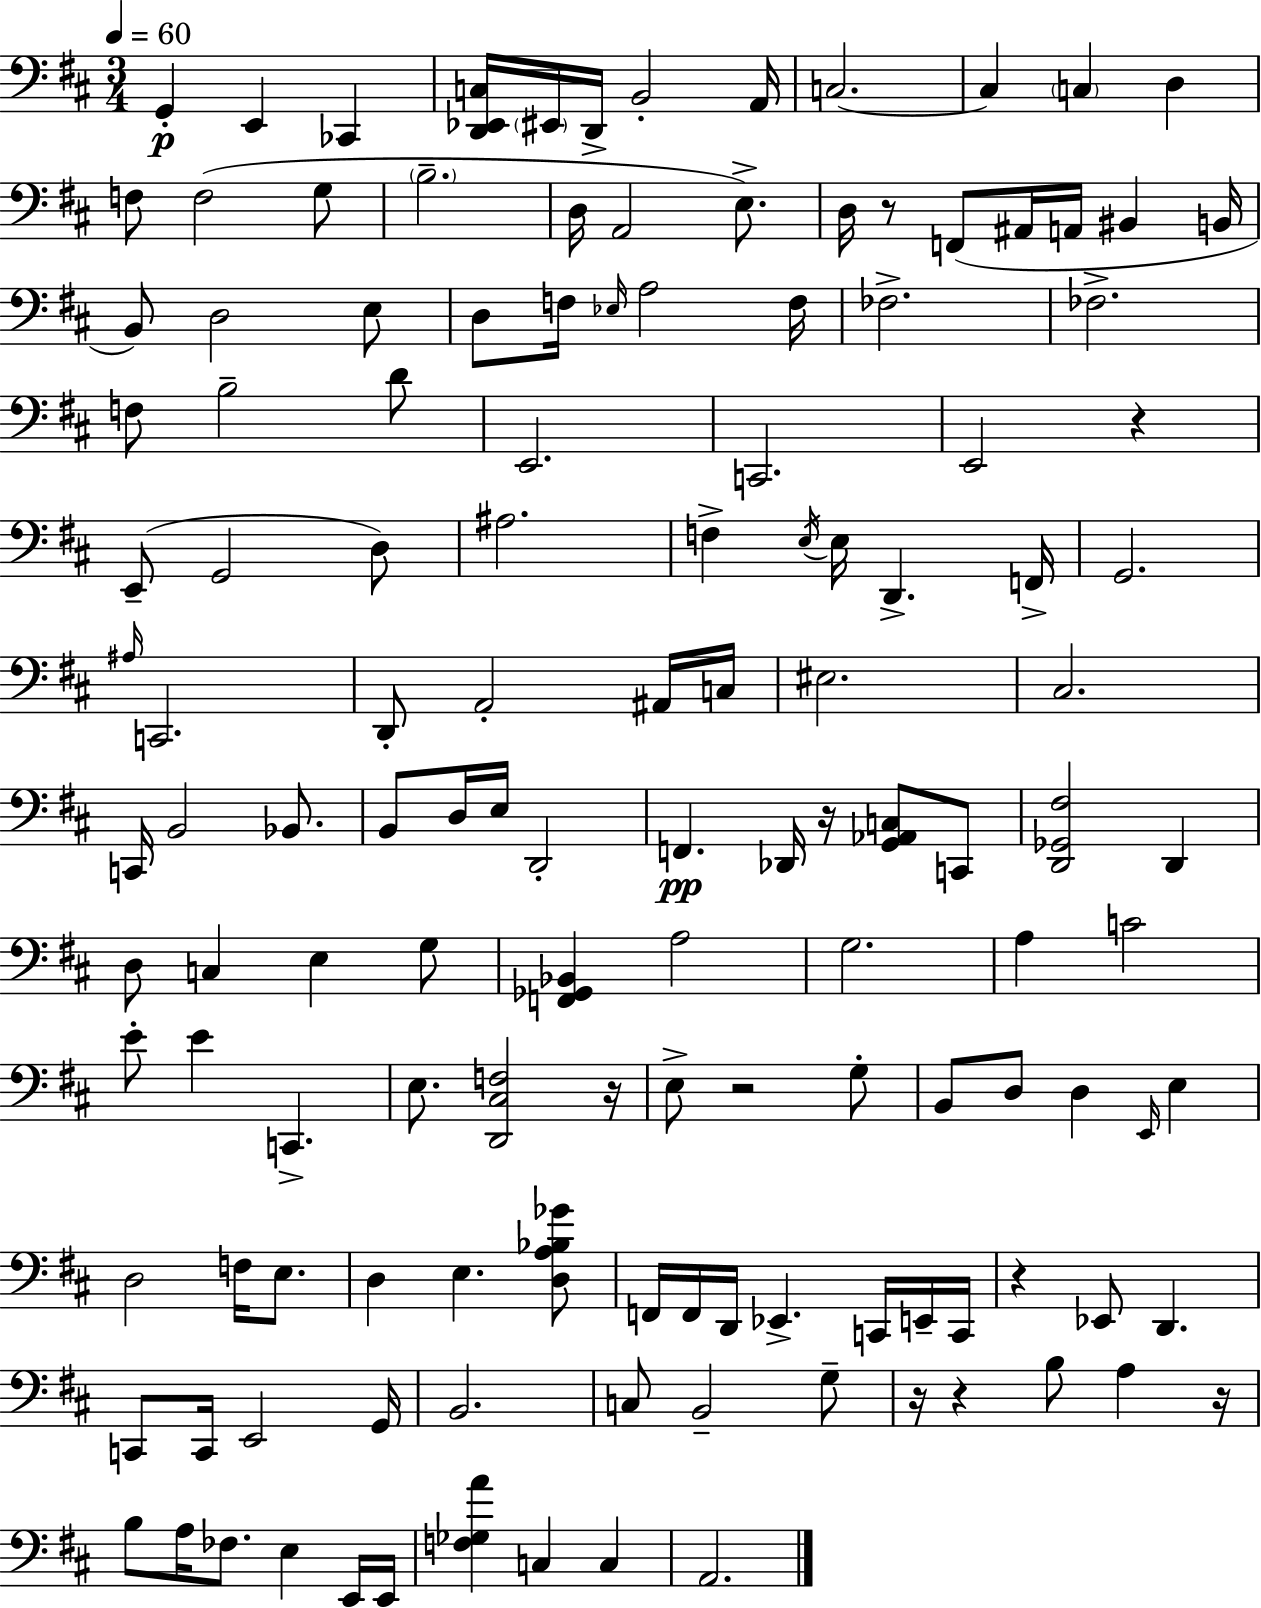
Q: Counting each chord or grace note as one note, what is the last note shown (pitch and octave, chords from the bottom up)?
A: A2